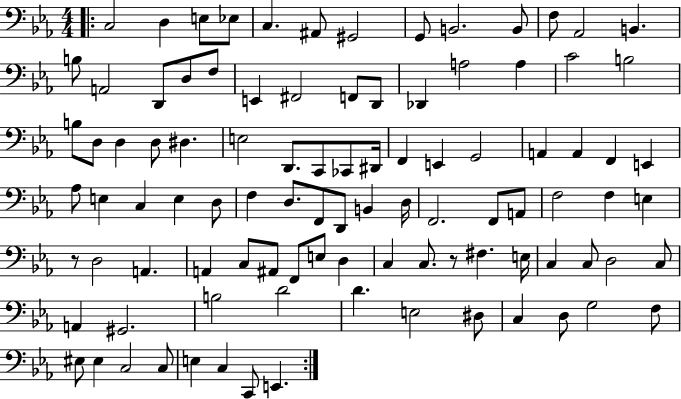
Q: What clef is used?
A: bass